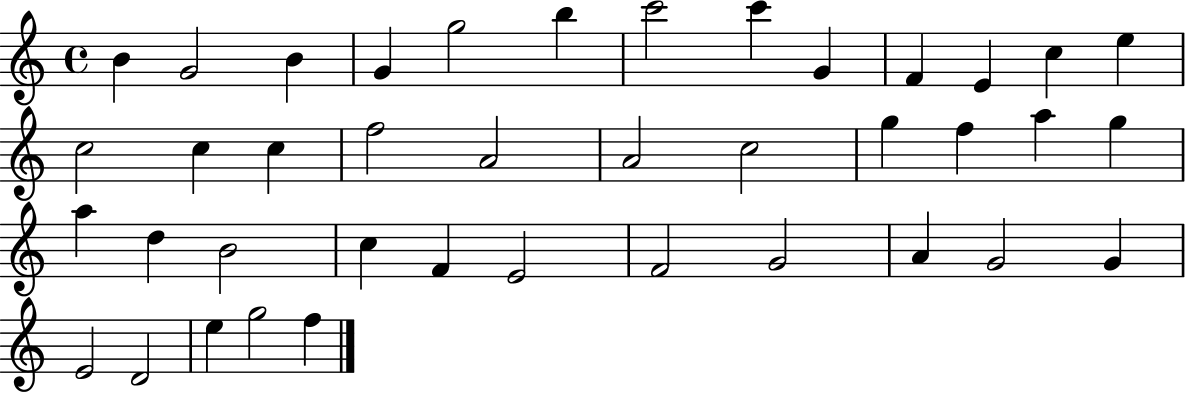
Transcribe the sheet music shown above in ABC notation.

X:1
T:
M:C
L:1/8
K:C
B2 G4 B2 | G2 g4 b2 | c'4 c'2 G2 | F2 E2 c2 e2 |
c4 c2 c2 | f4 A4 | A4 c4 | g2 f2 a2 g2 |
a2 d2 B4 | c2 F2 E4 | F4 G4 | A2 G4 G2 |
E4 D4 | e2 g4 f2 |]